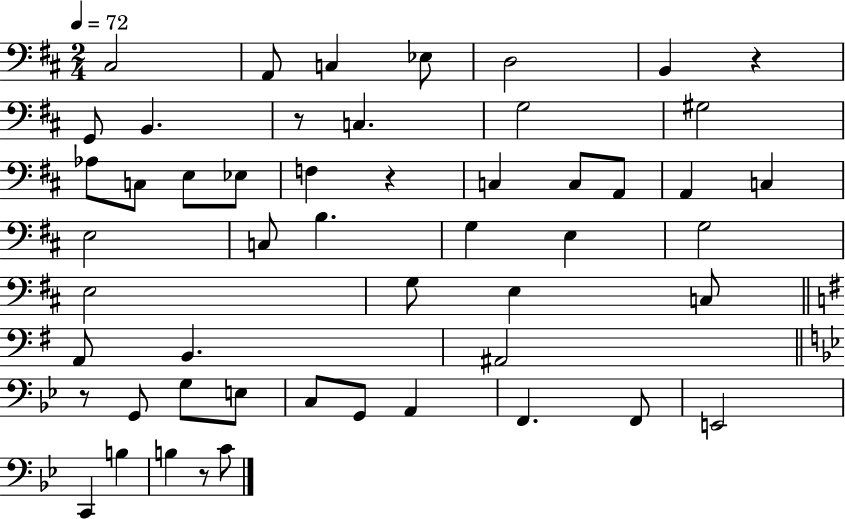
{
  \clef bass
  \numericTimeSignature
  \time 2/4
  \key d \major
  \tempo 4 = 72
  cis2 | a,8 c4 ees8 | d2 | b,4 r4 | \break g,8 b,4. | r8 c4. | g2 | gis2 | \break aes8 c8 e8 ees8 | f4 r4 | c4 c8 a,8 | a,4 c4 | \break e2 | c8 b4. | g4 e4 | g2 | \break e2 | g8 e4 c8 | \bar "||" \break \key g \major a,8 b,4. | ais,2 | \bar "||" \break \key g \minor r8 g,8 g8 e8 | c8 g,8 a,4 | f,4. f,8 | e,2 | \break c,4 b4 | b4 r8 c'8 | \bar "|."
}